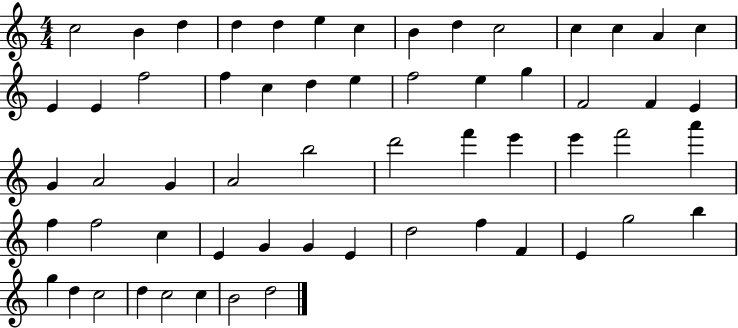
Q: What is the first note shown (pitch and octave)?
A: C5